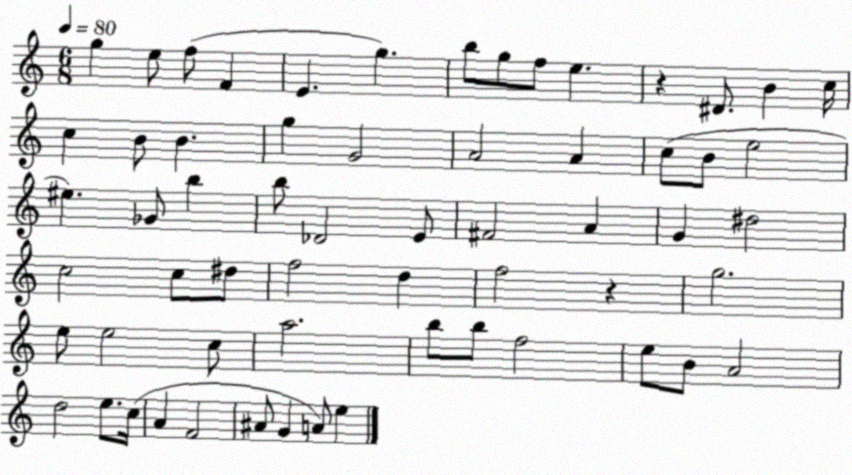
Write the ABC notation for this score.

X:1
T:
M:6/8
L:1/8
Q:1/4=80
K:C
g2 e (f F2 | E3 g3) | b g f e3 | z2 ^D3/2 B2 c/2 |
c2 B B3 | g2 G4 | A4 A2 | (c B e4 |
^e3) _G b2 | b _D4 E | ^F4 A2 | G2 ^d4 |
c4 c ^d | f4 d2 | f4 z2 | g6 |
e e4 c | a6 | b b f4 | e B A4 |
d4 e3/2 (c/2 | A2 F4 | ^A G2 =A) e2 |]